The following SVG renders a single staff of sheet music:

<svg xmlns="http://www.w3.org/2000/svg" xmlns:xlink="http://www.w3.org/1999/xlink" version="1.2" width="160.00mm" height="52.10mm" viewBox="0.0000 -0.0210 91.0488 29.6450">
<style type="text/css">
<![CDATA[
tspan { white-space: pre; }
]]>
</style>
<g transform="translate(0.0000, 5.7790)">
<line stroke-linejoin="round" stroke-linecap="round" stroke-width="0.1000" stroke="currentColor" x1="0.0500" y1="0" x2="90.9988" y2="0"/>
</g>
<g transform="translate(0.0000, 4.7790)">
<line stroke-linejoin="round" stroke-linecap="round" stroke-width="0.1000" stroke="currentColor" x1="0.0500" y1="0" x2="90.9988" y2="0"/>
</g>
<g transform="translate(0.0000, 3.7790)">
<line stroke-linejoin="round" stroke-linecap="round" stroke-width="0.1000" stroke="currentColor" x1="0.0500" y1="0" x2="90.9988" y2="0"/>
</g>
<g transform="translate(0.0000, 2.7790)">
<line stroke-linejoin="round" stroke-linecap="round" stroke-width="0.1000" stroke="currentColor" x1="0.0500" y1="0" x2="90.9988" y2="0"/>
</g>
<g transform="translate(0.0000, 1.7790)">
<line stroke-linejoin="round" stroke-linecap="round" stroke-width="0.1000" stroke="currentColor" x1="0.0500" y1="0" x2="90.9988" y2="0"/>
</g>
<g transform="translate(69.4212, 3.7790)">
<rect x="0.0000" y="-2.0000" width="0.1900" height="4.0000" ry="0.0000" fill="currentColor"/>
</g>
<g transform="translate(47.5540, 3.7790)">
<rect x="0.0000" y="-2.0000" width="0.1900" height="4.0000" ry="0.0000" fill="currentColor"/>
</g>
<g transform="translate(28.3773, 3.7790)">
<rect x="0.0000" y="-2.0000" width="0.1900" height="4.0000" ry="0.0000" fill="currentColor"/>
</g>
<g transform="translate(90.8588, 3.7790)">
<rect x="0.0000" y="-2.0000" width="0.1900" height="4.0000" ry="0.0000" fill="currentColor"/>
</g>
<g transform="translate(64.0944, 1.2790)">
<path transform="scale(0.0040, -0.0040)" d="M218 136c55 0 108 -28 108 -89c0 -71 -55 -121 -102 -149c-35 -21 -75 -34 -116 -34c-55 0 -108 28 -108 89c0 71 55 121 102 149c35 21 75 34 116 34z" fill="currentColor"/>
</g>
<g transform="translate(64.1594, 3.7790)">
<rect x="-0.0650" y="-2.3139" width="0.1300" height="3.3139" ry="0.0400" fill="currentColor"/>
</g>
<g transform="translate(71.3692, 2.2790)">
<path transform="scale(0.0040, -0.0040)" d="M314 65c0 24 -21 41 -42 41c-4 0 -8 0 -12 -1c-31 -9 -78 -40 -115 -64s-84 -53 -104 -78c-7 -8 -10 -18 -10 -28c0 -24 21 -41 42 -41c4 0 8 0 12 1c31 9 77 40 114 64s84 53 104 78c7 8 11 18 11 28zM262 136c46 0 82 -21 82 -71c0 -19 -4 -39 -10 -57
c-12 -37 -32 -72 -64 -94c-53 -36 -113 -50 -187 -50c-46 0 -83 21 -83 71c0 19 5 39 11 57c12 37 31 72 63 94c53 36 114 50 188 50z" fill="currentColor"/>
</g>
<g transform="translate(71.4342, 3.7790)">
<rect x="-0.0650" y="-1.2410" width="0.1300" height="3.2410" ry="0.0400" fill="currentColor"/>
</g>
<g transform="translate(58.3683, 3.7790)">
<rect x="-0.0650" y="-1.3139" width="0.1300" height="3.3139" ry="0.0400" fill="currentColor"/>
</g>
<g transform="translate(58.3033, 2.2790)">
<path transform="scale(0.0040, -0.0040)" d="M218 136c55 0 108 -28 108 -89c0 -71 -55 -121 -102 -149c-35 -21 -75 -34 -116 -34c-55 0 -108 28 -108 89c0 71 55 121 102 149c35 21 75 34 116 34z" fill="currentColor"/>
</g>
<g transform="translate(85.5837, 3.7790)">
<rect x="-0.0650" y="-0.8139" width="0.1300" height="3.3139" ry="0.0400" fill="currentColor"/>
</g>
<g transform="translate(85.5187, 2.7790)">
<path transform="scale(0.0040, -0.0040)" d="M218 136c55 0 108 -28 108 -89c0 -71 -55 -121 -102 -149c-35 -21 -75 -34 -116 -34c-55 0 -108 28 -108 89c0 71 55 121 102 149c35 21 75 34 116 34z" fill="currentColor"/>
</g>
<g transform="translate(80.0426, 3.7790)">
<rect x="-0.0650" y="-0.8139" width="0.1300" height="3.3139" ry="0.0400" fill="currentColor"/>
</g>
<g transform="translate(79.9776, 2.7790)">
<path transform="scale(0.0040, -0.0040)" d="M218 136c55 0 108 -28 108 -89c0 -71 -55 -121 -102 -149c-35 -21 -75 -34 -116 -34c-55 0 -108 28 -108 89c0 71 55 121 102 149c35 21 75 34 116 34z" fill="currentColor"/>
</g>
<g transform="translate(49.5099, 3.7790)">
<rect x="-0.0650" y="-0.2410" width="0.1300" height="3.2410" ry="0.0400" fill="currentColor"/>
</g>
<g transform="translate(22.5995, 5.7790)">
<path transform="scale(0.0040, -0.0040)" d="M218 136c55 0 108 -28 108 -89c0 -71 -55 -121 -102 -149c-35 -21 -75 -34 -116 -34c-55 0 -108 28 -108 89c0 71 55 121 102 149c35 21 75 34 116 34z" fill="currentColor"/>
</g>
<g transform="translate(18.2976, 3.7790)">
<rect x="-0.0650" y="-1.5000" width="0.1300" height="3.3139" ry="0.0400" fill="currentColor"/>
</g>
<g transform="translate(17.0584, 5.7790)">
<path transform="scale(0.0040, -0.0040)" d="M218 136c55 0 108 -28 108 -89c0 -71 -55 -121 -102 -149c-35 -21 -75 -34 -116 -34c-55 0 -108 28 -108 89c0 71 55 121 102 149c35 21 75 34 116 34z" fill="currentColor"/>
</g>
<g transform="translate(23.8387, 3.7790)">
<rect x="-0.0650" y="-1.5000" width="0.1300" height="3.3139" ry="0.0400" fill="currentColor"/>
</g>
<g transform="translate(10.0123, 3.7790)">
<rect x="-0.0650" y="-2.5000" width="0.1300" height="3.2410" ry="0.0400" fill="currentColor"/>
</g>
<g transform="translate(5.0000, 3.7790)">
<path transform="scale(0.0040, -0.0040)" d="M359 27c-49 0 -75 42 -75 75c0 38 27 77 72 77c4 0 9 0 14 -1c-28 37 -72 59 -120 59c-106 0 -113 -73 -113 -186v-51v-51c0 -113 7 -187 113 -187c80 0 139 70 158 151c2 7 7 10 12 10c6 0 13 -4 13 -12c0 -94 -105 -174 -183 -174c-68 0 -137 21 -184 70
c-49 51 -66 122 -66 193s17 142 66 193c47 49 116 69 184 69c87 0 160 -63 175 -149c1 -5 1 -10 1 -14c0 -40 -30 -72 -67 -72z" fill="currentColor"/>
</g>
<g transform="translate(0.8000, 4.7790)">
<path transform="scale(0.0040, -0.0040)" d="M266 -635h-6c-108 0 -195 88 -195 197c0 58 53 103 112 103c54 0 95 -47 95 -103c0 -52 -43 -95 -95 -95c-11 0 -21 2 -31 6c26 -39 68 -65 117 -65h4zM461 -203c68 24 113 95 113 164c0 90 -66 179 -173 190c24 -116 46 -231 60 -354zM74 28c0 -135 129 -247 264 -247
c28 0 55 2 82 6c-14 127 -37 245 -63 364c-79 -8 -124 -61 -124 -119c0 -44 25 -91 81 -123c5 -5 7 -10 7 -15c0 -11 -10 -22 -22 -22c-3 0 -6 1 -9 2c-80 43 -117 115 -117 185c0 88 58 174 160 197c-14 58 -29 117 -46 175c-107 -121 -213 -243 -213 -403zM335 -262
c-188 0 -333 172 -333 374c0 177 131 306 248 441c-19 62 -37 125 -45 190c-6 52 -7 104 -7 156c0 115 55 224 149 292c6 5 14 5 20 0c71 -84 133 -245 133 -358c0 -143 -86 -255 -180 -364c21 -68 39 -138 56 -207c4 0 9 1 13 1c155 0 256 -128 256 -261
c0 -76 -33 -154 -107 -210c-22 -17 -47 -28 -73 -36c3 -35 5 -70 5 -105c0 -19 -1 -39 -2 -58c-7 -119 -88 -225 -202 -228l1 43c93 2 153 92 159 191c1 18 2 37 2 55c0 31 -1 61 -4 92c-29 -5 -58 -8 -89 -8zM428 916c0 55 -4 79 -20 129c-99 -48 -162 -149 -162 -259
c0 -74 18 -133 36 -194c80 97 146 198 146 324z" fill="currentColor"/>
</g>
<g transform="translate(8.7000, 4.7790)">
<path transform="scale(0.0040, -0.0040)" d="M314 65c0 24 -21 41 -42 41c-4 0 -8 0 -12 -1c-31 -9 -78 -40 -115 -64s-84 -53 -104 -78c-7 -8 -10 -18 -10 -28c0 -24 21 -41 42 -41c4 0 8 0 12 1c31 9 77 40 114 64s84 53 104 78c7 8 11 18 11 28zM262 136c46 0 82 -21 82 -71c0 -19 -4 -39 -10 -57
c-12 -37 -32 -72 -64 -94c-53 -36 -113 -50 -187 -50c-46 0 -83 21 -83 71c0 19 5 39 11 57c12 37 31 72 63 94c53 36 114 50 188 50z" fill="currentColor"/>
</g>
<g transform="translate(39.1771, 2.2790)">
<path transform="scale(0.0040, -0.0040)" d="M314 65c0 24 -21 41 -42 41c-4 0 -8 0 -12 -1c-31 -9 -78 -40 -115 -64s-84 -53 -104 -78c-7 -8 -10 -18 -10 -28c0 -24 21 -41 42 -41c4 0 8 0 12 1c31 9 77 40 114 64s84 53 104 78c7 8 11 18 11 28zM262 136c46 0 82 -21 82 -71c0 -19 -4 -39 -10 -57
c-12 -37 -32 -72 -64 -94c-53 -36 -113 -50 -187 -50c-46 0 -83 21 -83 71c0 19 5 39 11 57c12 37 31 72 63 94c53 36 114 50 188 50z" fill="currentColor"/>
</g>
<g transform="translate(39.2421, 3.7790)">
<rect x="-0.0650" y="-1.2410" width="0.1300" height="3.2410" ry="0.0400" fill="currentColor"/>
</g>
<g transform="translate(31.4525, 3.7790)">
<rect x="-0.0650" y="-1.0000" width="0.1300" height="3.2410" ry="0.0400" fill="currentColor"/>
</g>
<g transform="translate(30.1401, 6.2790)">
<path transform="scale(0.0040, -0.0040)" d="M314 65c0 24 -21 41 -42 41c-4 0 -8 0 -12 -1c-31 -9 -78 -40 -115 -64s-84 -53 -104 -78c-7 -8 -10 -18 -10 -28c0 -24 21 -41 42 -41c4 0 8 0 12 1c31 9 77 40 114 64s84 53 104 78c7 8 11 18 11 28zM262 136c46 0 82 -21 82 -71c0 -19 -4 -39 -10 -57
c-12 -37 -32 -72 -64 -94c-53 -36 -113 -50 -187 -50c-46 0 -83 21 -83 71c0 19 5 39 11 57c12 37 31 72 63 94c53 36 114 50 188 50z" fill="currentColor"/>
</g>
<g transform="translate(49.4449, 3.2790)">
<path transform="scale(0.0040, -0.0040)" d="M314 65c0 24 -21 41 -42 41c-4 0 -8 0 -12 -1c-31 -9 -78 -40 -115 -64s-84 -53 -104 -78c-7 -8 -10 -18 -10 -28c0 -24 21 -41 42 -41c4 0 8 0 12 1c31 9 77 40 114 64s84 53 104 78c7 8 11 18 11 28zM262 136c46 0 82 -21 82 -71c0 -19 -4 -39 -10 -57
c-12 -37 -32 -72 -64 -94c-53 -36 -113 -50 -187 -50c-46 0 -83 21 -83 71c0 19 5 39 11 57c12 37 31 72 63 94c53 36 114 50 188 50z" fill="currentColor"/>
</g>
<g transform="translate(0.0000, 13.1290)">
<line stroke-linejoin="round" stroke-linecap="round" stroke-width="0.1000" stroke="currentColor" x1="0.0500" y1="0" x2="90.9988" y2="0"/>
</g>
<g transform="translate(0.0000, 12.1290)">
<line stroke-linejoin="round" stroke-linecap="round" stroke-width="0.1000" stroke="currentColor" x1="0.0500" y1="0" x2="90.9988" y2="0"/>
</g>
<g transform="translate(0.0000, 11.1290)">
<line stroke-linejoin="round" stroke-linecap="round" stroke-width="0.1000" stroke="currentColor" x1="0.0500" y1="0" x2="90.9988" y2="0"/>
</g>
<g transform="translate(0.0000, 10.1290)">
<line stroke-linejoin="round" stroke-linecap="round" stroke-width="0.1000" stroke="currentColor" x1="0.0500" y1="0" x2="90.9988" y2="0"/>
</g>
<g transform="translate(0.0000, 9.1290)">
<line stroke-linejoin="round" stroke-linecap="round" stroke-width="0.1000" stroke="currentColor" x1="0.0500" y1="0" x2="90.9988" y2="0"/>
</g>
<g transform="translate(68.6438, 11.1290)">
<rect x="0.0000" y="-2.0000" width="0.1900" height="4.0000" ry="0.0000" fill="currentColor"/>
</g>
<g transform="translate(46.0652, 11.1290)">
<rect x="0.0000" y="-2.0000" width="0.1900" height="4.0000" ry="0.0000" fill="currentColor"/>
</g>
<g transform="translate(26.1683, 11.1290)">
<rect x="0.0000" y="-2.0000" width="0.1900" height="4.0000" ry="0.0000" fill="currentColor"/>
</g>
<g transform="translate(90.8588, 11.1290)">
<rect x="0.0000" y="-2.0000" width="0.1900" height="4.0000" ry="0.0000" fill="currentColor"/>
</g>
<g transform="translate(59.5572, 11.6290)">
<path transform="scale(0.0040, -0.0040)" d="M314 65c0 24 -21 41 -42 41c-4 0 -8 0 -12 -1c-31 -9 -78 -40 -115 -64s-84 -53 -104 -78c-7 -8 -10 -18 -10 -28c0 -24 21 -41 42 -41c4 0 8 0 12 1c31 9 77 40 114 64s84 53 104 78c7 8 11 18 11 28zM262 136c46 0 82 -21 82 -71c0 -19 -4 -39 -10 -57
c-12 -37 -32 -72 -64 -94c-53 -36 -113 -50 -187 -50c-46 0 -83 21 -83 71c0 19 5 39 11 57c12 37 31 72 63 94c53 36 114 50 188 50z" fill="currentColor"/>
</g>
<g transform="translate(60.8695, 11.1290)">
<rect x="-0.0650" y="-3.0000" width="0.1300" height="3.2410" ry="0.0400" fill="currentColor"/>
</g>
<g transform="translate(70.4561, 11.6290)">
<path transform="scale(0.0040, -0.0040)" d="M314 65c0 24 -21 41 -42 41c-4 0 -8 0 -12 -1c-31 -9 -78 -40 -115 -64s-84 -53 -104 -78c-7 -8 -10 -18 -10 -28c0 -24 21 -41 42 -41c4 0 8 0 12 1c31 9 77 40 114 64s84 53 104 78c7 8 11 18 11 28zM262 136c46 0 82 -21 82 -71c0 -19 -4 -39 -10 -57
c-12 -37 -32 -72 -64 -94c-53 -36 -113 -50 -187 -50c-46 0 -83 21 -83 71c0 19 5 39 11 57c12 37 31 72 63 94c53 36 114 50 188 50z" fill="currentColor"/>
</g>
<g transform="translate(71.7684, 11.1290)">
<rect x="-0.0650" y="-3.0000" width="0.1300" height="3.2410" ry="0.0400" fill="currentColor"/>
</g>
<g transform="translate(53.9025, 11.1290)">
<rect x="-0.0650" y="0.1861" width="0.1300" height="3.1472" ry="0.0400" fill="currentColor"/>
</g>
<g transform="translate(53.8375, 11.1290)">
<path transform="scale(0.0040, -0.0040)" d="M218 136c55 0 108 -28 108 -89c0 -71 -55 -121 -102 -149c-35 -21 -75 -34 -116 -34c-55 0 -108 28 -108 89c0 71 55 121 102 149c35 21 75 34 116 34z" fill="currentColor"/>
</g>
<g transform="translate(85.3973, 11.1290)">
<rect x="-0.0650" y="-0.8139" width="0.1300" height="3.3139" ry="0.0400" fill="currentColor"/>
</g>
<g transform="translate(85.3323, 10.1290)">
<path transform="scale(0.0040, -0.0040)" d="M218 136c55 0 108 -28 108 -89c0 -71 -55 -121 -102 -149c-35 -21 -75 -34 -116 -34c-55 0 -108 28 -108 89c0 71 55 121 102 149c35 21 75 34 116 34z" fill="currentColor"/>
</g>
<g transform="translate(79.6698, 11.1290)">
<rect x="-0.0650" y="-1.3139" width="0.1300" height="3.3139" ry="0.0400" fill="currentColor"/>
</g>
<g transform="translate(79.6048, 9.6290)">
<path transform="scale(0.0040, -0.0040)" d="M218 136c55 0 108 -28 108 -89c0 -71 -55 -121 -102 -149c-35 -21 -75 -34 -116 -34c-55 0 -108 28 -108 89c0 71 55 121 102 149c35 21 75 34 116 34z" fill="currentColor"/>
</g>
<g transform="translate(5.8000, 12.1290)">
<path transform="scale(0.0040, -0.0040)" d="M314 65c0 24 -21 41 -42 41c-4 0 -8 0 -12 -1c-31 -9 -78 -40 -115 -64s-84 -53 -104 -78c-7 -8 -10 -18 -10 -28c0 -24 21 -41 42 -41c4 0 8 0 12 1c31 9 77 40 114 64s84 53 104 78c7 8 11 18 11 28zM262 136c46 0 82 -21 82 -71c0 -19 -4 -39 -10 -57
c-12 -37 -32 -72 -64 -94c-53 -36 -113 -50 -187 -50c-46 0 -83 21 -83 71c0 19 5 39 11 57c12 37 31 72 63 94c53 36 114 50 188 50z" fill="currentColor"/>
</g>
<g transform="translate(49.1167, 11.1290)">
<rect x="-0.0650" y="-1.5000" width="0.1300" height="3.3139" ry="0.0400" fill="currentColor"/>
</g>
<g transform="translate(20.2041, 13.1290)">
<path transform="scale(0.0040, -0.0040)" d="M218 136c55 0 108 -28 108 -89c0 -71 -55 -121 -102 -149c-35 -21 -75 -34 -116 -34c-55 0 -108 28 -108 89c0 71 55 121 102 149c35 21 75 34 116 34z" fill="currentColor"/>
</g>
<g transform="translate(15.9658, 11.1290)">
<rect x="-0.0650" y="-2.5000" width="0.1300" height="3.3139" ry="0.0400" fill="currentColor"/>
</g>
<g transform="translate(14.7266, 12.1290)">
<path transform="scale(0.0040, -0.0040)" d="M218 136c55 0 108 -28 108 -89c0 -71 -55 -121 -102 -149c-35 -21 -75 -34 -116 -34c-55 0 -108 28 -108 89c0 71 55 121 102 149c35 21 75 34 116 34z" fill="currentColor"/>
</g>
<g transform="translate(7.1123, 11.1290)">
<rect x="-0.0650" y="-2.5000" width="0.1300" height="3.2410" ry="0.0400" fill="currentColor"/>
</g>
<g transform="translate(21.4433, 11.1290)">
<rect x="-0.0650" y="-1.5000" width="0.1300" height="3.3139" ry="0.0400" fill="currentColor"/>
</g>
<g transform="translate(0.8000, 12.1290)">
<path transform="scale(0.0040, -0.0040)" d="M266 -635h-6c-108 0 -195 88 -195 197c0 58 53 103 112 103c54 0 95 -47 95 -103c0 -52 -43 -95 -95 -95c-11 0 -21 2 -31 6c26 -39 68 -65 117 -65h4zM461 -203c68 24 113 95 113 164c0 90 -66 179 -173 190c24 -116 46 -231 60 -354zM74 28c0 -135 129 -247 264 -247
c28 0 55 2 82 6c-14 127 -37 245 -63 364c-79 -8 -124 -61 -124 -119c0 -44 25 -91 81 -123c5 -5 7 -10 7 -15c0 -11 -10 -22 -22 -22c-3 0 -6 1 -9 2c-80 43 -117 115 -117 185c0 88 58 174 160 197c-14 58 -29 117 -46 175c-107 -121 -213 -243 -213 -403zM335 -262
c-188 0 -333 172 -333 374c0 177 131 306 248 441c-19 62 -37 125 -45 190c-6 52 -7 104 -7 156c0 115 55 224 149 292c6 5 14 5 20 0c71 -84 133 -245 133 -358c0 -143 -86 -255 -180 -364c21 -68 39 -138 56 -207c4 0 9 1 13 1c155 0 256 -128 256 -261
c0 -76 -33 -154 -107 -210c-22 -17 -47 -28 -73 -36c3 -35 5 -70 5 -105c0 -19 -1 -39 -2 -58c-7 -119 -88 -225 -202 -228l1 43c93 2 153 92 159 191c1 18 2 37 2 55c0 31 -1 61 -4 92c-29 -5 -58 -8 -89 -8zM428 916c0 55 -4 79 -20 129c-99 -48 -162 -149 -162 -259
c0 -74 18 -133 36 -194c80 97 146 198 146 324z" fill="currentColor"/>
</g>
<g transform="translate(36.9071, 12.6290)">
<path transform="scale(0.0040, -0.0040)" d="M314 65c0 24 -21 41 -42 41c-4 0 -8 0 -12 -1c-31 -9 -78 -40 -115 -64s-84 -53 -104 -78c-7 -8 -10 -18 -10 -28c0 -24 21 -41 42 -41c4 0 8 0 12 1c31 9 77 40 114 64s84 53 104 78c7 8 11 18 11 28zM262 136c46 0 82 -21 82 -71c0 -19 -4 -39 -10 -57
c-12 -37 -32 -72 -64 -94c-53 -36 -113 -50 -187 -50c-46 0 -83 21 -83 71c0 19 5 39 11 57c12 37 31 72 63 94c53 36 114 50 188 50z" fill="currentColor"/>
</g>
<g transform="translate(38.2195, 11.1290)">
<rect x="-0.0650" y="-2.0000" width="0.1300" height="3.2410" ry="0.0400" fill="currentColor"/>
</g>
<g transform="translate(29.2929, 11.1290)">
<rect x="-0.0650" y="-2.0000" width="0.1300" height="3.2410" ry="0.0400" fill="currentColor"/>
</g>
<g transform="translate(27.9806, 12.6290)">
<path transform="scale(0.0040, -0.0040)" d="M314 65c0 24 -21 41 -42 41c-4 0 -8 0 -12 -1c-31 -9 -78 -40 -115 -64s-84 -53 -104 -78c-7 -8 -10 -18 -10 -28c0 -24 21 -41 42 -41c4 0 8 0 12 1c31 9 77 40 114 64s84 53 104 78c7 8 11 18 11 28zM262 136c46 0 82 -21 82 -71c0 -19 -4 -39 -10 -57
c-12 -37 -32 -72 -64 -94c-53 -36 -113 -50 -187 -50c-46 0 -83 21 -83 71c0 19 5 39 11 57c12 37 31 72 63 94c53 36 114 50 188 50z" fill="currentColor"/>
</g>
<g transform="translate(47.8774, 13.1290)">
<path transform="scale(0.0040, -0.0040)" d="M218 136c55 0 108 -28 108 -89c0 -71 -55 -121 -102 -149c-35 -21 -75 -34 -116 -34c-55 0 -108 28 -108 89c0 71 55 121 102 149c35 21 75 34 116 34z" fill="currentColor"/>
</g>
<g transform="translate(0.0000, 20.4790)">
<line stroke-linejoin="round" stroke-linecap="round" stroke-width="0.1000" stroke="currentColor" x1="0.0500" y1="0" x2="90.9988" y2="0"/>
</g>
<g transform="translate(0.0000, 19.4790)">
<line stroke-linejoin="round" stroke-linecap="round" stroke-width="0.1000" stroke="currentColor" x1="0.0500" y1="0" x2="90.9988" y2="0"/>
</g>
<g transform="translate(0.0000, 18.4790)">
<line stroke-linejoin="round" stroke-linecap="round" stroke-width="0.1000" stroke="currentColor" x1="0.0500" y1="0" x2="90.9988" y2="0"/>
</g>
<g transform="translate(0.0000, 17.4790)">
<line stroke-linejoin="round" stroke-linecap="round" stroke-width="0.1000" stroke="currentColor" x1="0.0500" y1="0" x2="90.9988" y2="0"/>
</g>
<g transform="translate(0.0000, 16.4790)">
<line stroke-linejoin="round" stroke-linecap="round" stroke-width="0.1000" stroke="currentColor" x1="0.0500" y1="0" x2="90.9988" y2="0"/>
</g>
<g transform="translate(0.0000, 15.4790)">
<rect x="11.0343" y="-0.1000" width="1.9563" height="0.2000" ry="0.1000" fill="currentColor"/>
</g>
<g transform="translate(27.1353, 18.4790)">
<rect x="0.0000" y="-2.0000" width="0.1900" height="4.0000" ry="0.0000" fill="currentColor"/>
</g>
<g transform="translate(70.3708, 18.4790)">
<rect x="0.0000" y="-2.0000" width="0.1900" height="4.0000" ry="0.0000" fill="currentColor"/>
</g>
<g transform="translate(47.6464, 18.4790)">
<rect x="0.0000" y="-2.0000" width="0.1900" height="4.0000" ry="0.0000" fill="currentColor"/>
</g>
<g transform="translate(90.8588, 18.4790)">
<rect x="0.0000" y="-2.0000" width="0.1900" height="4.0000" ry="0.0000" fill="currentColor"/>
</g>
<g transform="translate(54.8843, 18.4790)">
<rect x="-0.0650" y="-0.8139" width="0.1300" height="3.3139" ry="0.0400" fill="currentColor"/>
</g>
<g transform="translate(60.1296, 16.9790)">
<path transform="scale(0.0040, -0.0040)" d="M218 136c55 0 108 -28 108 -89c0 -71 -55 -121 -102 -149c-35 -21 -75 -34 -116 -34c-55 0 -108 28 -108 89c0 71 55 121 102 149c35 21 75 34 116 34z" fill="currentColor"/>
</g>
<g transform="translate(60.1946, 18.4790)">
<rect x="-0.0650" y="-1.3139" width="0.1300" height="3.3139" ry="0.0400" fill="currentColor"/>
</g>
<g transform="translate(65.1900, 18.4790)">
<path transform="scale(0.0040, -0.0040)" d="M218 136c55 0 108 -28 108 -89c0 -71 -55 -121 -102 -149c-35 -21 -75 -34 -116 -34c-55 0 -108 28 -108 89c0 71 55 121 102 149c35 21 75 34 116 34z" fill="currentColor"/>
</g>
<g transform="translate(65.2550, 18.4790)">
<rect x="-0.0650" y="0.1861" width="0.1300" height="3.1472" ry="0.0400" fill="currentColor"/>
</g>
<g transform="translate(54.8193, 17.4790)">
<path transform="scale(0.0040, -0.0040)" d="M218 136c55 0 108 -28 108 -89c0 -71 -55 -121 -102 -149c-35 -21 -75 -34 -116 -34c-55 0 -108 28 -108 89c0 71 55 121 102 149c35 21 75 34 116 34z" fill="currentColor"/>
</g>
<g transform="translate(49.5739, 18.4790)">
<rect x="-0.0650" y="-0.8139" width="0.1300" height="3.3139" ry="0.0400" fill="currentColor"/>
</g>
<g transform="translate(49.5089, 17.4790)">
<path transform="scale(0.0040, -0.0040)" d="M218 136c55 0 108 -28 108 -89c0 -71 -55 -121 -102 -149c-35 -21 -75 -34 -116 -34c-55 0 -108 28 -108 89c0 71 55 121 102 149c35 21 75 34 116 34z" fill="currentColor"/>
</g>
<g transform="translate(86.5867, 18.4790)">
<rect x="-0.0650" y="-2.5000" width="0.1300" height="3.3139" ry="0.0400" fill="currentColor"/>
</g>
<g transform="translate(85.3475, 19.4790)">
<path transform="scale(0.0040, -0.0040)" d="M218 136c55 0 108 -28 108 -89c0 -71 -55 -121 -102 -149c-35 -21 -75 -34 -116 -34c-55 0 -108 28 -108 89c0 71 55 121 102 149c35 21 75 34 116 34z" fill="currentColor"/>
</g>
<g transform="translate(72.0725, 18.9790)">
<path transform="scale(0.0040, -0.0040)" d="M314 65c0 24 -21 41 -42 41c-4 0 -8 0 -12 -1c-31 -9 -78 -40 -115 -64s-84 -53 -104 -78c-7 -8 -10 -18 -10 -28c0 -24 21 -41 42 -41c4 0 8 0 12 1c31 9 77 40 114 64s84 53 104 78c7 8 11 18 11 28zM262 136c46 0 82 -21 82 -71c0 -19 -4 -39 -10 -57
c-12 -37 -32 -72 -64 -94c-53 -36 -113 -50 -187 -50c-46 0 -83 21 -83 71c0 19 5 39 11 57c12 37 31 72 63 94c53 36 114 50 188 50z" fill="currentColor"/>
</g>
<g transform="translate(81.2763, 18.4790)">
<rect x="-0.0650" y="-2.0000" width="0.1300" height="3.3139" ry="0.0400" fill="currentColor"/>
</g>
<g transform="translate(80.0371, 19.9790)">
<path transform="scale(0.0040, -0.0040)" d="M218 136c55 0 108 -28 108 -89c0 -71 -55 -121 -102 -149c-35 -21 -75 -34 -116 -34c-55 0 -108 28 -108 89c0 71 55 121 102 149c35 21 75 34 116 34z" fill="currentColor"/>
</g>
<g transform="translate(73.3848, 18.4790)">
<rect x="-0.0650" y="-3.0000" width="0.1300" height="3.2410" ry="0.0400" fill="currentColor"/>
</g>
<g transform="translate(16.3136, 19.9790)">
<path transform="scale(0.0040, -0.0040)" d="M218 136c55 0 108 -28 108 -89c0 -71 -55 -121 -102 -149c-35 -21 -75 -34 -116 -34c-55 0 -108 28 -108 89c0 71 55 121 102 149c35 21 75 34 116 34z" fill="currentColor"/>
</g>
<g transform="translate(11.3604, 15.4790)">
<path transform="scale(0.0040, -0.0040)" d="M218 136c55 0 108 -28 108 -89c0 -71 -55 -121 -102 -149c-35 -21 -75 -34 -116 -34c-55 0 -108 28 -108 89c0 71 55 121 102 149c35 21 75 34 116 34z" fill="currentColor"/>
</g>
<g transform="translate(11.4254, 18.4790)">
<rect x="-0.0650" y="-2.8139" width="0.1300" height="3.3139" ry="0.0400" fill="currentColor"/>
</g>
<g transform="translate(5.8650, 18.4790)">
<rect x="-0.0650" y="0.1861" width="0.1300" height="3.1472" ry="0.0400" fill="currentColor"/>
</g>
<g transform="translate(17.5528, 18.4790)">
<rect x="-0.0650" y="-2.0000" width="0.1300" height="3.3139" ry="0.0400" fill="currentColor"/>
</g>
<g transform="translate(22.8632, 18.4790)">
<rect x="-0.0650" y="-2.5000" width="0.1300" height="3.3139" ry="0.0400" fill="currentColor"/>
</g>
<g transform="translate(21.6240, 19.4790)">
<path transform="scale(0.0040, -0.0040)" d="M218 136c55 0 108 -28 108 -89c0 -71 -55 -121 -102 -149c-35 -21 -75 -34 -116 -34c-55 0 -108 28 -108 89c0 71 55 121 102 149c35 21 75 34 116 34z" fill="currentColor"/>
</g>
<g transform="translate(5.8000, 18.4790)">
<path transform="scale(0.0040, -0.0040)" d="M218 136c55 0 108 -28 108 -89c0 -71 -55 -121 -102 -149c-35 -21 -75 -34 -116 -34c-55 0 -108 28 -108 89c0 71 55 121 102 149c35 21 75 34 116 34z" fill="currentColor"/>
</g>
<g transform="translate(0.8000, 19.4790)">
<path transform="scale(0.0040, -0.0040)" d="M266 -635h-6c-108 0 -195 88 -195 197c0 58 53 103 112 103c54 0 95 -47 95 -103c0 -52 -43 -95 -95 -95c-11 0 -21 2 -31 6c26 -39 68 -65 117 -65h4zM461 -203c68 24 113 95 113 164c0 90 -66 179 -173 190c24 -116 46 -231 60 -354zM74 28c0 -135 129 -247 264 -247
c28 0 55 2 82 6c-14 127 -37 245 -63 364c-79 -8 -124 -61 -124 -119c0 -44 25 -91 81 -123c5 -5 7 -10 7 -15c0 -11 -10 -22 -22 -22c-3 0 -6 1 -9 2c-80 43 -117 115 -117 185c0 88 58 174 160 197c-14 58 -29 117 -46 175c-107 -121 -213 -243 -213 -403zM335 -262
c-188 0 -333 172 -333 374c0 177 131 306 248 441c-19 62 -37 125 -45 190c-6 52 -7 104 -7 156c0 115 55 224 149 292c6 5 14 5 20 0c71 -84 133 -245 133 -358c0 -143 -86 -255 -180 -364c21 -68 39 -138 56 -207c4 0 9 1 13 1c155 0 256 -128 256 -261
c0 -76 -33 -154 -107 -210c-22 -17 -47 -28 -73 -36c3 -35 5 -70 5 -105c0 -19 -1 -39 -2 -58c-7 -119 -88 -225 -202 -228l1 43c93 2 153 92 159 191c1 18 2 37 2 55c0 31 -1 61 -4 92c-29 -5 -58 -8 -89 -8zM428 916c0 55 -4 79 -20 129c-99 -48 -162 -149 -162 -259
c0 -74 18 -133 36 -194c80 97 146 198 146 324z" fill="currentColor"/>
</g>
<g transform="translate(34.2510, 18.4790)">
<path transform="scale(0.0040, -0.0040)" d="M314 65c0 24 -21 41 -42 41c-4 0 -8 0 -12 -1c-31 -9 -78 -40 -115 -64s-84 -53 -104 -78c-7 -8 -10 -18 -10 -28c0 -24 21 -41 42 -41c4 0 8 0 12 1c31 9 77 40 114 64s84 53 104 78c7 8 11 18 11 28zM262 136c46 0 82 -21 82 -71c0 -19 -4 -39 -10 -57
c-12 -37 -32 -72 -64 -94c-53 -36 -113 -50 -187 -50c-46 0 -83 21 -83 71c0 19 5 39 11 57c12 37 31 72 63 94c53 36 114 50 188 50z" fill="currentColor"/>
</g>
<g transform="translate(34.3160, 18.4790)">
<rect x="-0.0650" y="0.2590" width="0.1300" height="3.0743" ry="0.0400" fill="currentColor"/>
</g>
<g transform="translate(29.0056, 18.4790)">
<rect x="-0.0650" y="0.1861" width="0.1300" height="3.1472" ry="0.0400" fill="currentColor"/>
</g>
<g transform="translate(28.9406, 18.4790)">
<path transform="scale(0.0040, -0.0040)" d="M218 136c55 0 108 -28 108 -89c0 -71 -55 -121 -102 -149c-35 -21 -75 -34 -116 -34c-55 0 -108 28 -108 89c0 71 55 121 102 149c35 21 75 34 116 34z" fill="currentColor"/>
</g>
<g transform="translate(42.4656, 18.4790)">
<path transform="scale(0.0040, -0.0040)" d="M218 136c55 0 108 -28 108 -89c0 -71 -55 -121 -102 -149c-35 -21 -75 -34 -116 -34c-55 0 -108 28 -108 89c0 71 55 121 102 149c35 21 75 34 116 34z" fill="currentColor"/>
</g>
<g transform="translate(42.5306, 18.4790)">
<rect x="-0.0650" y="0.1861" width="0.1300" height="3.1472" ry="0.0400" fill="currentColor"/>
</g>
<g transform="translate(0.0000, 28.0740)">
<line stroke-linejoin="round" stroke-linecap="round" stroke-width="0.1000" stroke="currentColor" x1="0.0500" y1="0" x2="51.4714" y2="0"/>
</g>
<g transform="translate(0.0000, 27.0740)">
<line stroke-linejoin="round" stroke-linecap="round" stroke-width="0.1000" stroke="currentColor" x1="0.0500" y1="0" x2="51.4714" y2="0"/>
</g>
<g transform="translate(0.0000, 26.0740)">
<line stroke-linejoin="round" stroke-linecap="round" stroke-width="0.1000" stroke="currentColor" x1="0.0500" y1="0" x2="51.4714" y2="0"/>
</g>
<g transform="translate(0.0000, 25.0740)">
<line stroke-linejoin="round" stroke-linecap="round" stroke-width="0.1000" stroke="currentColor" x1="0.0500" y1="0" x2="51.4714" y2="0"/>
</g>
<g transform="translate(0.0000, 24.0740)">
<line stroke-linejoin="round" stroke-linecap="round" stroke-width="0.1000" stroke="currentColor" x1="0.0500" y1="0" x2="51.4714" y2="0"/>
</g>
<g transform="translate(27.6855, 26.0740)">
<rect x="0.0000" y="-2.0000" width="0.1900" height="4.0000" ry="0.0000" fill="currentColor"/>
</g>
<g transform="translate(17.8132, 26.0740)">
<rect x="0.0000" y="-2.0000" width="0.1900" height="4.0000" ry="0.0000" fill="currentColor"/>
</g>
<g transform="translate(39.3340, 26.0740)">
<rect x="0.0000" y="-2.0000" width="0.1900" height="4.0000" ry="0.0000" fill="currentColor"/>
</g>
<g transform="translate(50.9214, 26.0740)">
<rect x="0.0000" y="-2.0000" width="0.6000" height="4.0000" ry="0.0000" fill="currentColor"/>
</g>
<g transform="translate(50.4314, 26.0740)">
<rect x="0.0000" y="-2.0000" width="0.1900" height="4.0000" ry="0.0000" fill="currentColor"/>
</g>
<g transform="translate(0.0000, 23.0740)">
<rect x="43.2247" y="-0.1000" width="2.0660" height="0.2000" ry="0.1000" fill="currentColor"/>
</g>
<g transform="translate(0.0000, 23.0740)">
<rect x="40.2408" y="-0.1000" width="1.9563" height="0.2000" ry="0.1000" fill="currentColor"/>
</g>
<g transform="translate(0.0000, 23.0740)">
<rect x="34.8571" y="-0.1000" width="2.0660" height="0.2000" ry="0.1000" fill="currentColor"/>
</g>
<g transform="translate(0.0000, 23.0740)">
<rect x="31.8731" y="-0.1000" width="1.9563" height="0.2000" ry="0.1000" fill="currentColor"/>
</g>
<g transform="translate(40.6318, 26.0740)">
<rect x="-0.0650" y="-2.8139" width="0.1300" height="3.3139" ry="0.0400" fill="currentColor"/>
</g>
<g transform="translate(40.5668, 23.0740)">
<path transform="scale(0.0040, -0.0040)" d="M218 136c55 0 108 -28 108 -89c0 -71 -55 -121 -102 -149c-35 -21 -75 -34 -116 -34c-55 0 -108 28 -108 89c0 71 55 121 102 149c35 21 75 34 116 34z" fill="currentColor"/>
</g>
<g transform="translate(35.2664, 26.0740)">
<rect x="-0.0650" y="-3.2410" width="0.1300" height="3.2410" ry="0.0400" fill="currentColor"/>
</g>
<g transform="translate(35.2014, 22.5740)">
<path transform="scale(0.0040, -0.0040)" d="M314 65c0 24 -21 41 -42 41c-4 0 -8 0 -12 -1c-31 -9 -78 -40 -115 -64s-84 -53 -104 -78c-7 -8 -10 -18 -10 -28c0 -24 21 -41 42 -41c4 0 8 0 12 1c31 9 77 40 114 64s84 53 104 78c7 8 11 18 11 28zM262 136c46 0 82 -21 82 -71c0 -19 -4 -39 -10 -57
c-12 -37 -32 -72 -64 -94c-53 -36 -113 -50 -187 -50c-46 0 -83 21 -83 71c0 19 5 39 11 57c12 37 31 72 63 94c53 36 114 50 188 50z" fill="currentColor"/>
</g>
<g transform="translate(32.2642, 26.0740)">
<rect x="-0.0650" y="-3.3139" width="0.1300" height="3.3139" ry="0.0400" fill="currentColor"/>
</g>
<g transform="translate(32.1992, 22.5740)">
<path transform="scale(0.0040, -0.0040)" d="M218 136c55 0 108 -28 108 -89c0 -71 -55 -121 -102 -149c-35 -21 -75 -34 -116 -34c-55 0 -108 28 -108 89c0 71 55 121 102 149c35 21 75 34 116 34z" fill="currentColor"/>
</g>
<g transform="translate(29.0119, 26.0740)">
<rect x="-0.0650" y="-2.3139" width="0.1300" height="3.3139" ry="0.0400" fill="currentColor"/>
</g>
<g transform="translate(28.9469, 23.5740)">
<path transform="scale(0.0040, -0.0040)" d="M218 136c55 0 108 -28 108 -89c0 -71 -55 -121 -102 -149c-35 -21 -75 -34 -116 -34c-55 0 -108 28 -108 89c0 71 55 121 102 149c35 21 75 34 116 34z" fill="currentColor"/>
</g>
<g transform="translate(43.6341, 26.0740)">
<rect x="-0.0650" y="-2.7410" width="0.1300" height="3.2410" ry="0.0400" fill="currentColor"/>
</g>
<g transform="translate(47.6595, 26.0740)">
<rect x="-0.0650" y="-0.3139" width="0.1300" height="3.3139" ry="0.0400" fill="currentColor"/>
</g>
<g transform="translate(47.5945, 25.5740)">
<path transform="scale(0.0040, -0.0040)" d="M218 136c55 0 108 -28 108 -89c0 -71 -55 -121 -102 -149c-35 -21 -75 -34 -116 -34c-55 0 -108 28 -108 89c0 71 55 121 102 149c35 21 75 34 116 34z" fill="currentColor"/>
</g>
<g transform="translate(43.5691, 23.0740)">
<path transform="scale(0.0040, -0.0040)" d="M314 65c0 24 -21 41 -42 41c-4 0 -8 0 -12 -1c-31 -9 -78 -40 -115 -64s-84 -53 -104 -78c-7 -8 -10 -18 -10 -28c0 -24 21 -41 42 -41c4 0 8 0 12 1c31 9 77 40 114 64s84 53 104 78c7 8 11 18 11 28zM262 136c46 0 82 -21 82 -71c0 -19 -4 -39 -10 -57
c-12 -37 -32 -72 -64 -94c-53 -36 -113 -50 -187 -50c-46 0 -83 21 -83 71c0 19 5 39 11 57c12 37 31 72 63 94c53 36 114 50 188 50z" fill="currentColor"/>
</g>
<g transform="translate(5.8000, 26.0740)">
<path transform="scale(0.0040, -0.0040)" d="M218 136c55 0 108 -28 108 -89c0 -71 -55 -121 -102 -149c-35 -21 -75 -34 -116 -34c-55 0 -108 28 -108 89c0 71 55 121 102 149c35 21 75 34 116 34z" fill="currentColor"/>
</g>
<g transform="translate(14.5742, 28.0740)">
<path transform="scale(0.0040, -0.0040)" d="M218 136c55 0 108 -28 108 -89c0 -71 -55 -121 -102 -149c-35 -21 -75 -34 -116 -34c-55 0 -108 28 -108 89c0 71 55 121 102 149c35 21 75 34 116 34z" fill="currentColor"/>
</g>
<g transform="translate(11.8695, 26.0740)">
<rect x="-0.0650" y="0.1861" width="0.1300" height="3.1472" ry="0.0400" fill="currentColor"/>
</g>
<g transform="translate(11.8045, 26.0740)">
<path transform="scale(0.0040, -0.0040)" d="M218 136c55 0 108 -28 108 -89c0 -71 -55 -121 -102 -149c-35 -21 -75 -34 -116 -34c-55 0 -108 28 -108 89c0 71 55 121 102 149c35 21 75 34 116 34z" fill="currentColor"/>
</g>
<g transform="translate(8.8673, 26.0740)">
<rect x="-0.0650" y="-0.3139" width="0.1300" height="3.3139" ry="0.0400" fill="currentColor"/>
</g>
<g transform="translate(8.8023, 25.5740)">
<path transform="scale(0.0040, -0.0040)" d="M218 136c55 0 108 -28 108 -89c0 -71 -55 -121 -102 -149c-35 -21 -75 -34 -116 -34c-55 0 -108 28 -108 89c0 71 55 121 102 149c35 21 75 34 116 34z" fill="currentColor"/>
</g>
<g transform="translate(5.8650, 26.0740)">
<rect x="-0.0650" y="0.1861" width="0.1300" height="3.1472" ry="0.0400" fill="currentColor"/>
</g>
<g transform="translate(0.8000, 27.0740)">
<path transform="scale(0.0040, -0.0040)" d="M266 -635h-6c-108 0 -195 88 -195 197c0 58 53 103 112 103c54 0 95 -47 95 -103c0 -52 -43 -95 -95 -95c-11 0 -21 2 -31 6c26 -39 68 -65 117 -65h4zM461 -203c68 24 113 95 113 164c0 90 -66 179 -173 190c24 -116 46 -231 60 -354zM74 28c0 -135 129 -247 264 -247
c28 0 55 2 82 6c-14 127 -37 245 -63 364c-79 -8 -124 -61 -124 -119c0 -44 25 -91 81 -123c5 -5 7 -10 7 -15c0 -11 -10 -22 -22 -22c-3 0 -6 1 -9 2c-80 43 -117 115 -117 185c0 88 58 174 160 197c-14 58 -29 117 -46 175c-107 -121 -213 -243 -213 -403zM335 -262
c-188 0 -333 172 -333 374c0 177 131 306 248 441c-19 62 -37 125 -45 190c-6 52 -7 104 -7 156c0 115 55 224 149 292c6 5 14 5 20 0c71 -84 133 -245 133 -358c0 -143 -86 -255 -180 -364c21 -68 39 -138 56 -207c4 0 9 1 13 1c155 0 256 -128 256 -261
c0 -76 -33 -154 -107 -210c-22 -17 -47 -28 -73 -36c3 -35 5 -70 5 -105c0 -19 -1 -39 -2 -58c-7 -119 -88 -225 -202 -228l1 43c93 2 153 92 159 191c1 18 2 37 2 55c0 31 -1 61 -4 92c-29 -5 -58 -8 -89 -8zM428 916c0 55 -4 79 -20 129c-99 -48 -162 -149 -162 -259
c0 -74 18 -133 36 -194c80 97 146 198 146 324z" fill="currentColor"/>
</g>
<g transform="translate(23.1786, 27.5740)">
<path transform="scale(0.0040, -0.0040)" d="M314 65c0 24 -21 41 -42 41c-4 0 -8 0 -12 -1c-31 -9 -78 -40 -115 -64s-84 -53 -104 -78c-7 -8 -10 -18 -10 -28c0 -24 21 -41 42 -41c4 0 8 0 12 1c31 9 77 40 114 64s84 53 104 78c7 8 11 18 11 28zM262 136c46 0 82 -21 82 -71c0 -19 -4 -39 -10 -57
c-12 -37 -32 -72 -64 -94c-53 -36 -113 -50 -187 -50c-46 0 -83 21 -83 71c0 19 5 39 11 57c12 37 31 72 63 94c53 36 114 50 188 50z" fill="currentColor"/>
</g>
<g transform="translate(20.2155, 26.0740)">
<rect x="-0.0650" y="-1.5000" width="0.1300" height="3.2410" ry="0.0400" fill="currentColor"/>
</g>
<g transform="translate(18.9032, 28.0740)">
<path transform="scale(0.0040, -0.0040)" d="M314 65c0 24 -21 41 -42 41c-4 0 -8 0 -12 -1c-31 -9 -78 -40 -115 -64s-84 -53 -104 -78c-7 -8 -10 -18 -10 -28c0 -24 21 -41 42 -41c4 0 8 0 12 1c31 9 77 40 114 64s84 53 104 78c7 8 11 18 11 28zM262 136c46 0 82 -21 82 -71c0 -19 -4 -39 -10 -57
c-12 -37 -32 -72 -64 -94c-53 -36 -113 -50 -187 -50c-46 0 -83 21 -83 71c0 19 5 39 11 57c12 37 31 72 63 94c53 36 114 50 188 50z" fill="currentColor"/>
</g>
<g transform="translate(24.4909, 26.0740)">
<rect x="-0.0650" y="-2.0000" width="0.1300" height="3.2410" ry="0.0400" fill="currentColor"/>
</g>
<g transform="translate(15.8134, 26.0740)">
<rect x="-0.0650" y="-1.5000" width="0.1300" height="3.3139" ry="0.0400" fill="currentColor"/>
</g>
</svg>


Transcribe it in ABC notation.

X:1
T:
M:C
L:1/8
K:C
G4 E2 E2 | D4 e4 | c4 e2 g2 | e4 d2 d2 |
G4 G2 E2 | F4 F4 | E2 B2 A4 | A4 e2 d2 |
B2 a2 F2 G2 | B2 B4 B2 | d2 d2 e2 B2 | A4 F2 G2 |
B2 c2 B2 E2 | E4 F4 | g2 b2 b4 | a2 a4 c2 |]